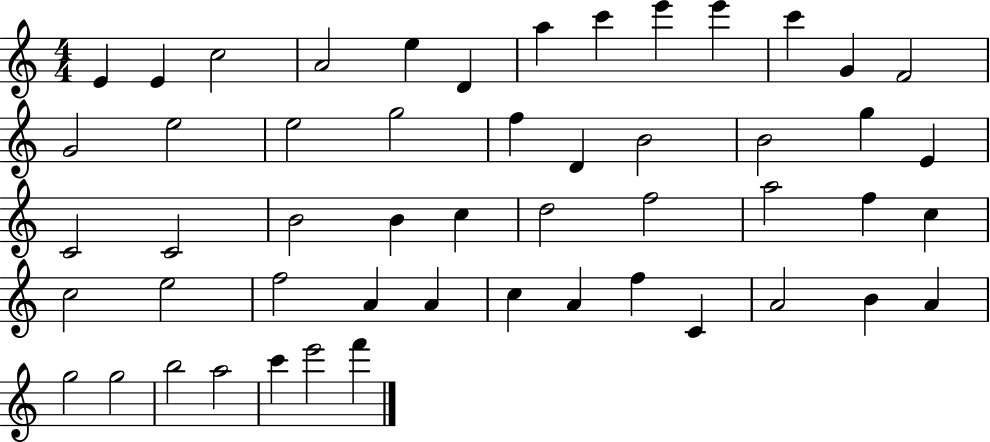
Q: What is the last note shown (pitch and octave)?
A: F6